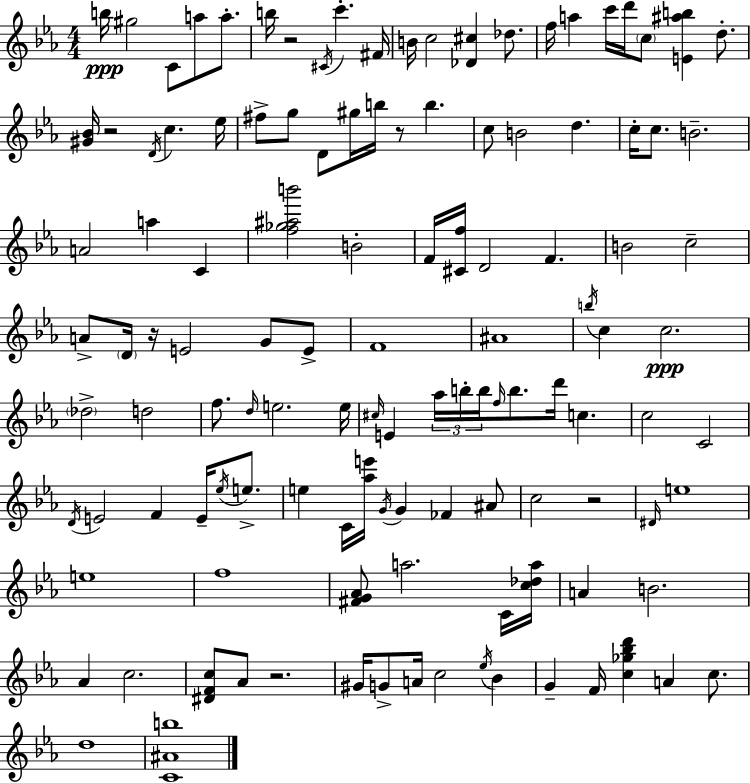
B5/s G#5/h C4/e A5/e A5/e. B5/s R/h {C#4/s} C6/q. F#4/s B4/s C5/h [Db4,C#5]/q Db5/e. F5/s A5/q C6/s D6/s C5/e [E4,A#5,B5]/q D5/e. [G#4,Bb4]/s R/h {D4/s} C5/q. Eb5/s F#5/e G5/e D4/e G#5/s B5/s R/e B5/q. C5/e B4/h D5/q. C5/s C5/e. B4/h. A4/h A5/q C4/q [F5,Gb5,A#5,B6]/h B4/h F4/s [C#4,F5]/s D4/h F4/q. B4/h C5/h A4/e D4/s R/s E4/h G4/e E4/e F4/w A#4/w {B5/s} C5/q C5/h. Db5/h D5/h F5/e. {D5/s} E5/h. E5/s {C#5/s} E4/q 3(Ab5/s B5/s B5/s) {F5/s} B5/e. D6/s C5/q. C5/h C4/h {D4/s} E4/h F4/q E4/s {Eb5/s} E5/e. E5/q C4/s [Ab5,E6]/s {G4/s} G4/q Fb4/q A#4/e C5/h R/h {D#4/s} E5/w E5/w F5/w [F#4,G4,Ab4]/e A5/h. C4/s [C5,Db5,A5]/s A4/q B4/h. Ab4/q C5/h. [D#4,F4,C5]/e Ab4/e R/h. G#4/s G4/e A4/s C5/h {Eb5/s} Bb4/q G4/q F4/s [C5,Gb5,Bb5,D6]/q A4/q C5/e. D5/w [C4,A#4,B5]/w